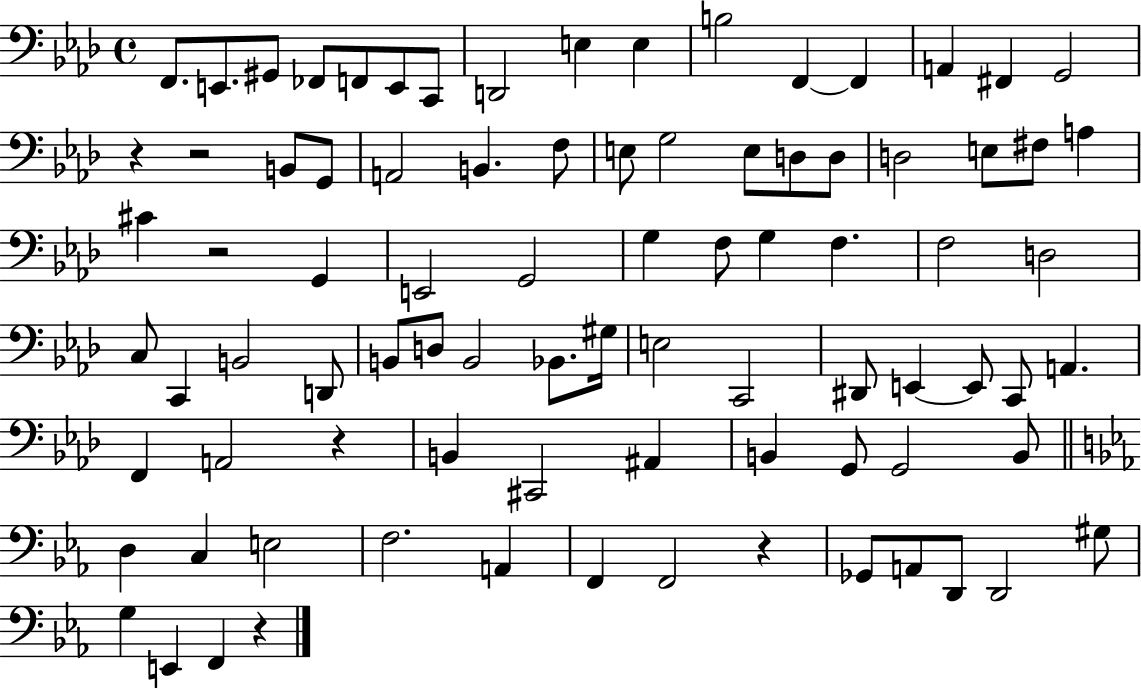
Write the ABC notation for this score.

X:1
T:
M:C
L:1/8
K:Ab clef=bass
F,,3/2 =E,,3/2 ^G,, _F,, =F,, =E,, C,, | =D,,4 =E,2 =E,2 | =B,4 F,,2- F,,2 | =A,,2 ^F,,2 G,,4 |
z2 z4 =B,, G,, | =A,,4 =B,,3 F, | =E, G,4 =E, =D, =D, | =D,4 =E, ^F, =A,2 |
^C2 z4 G,,2 | =E,,4 G,,4 | G,2 F, G,2 F,3 | F,4 =D,4 |
C, C,,2 =B,,4 =D,, | =B,, =D, =B,,4 _B,,3/2 ^G,/2 | =E,4 C,,4 | ^D,, =E,,2- =E,, C,, =A,,3 |
F,,2 =A,,4 z2 | =B,,2 ^C,,4 ^A,,2 | =B,,2 G,, G,,4 =B,, ||
K:Cm clef=bass
D,2 C,2 =E,4 | F,6 =A,,2 | F,,2 F,,4 z2 | _G,, =A,, D,, D,,4 ^G, |
G,2 =E,,2 F,,2 z2 |]